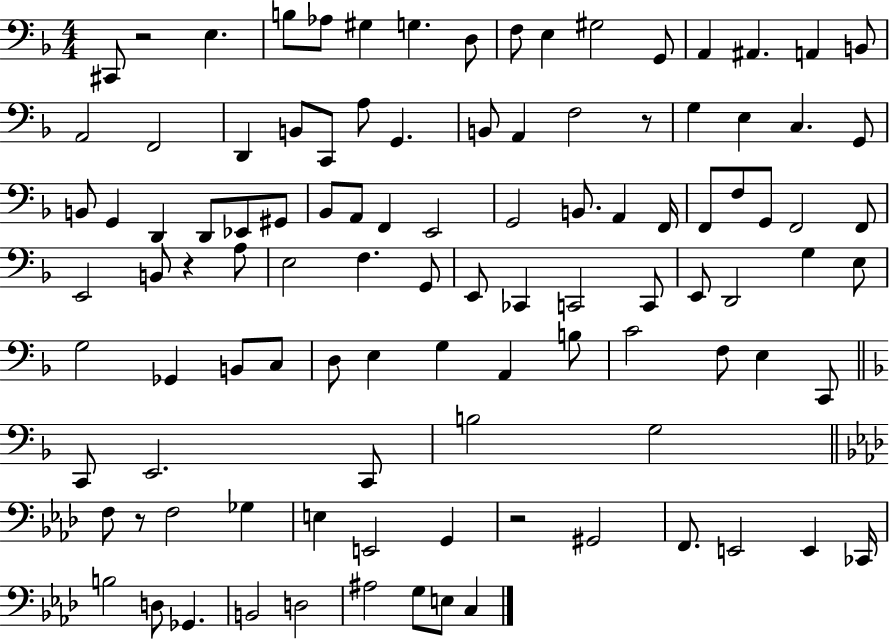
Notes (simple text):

C#2/e R/h E3/q. B3/e Ab3/e G#3/q G3/q. D3/e F3/e E3/q G#3/h G2/e A2/q A#2/q. A2/q B2/e A2/h F2/h D2/q B2/e C2/e A3/e G2/q. B2/e A2/q F3/h R/e G3/q E3/q C3/q. G2/e B2/e G2/q D2/q D2/e Eb2/e G#2/e Bb2/e A2/e F2/q E2/h G2/h B2/e. A2/q F2/s F2/e F3/e G2/e F2/h F2/e E2/h B2/e R/q A3/e E3/h F3/q. G2/e E2/e Cb2/q C2/h C2/e E2/e D2/h G3/q E3/e G3/h Gb2/q B2/e C3/e D3/e E3/q G3/q A2/q B3/e C4/h F3/e E3/q C2/e C2/e E2/h. C2/e B3/h G3/h F3/e R/e F3/h Gb3/q E3/q E2/h G2/q R/h G#2/h F2/e. E2/h E2/q Cb2/s B3/h D3/e Gb2/q. B2/h D3/h A#3/h G3/e E3/e C3/q